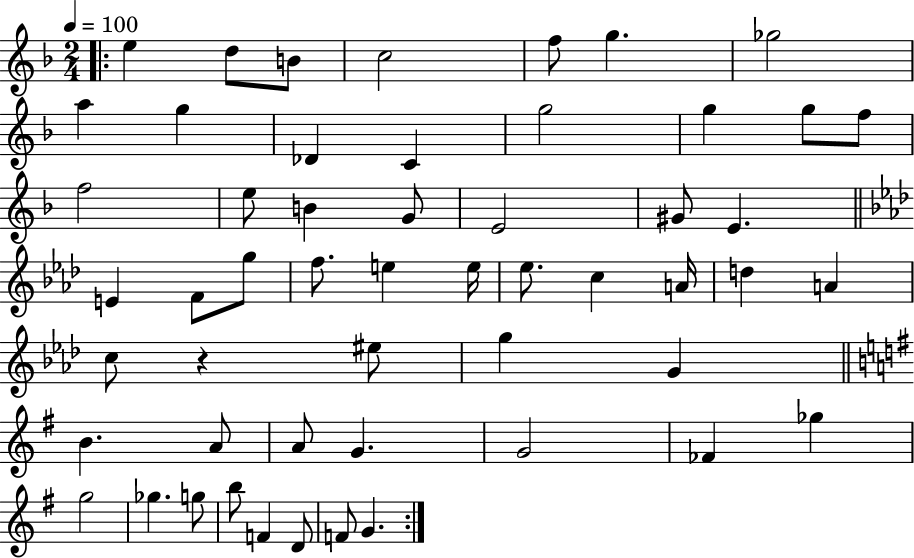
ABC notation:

X:1
T:
M:2/4
L:1/8
Q:1/4=100
K:F
|: e2 d =B | c4 | f g3 | _g4 |
a2 g2 | _D2 C2 | g4 | g2 g f |
f4 | e =B2 G | E4 | ^G E3 ||
K:Fm
=E2 F g | f3/2 =e2 =e/2 | e3/2 c2 =A/2 | =d2 =A2 |
c z2 ^e | g2 G2 ||
K:G
B3 A | A G3 | G4 | _F2 _g2 |
g4 | _g3 =g | b =F2 D | =F G3 :|